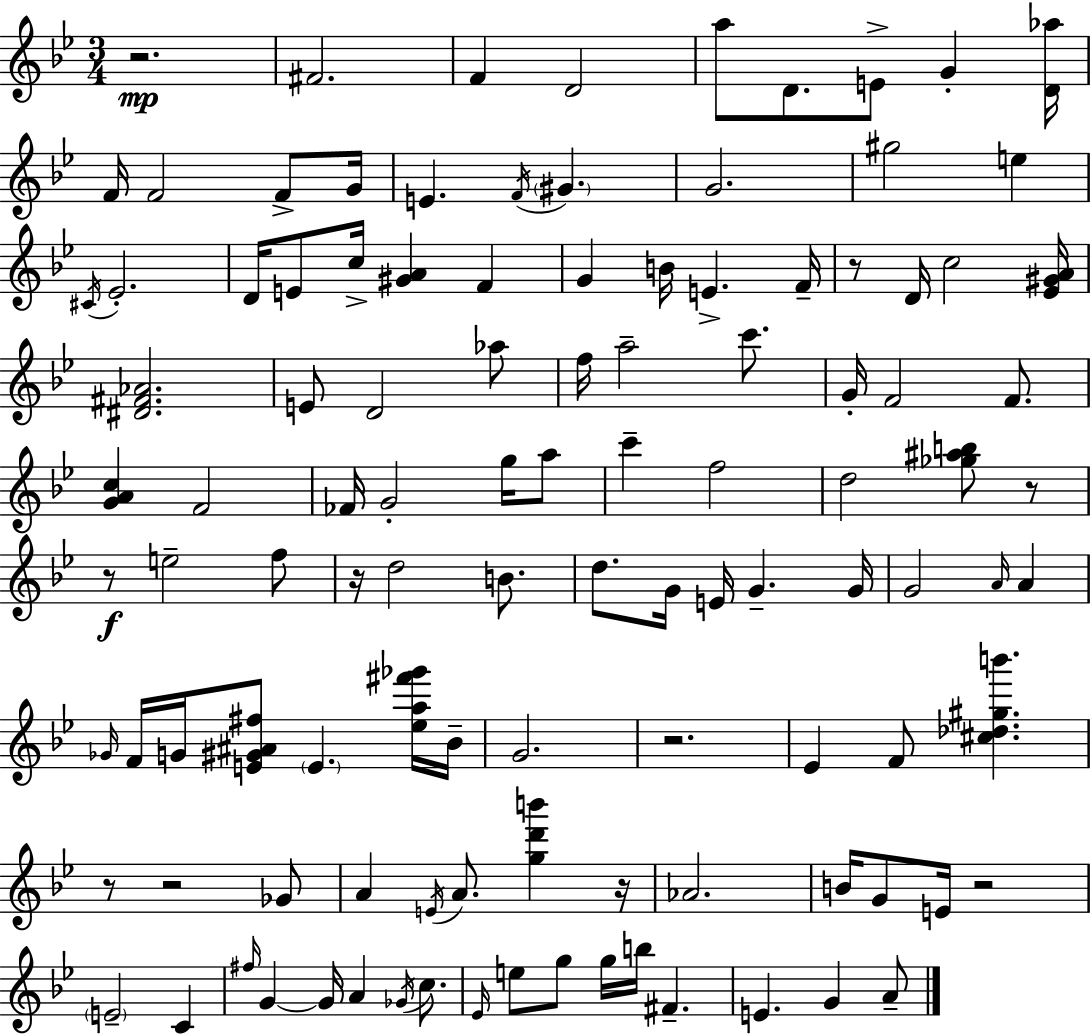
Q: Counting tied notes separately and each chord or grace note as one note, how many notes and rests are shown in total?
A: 111